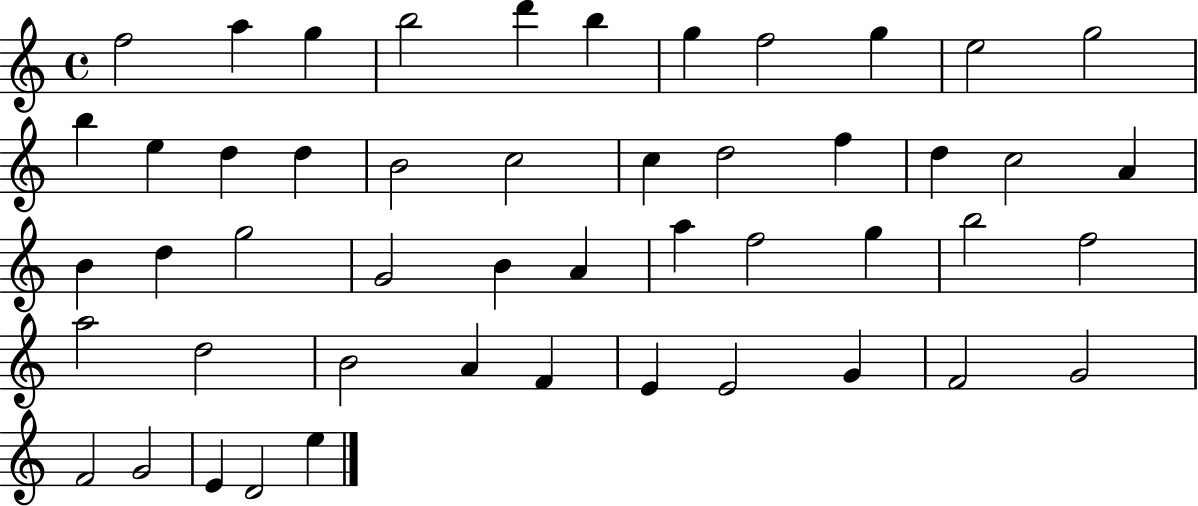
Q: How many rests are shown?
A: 0